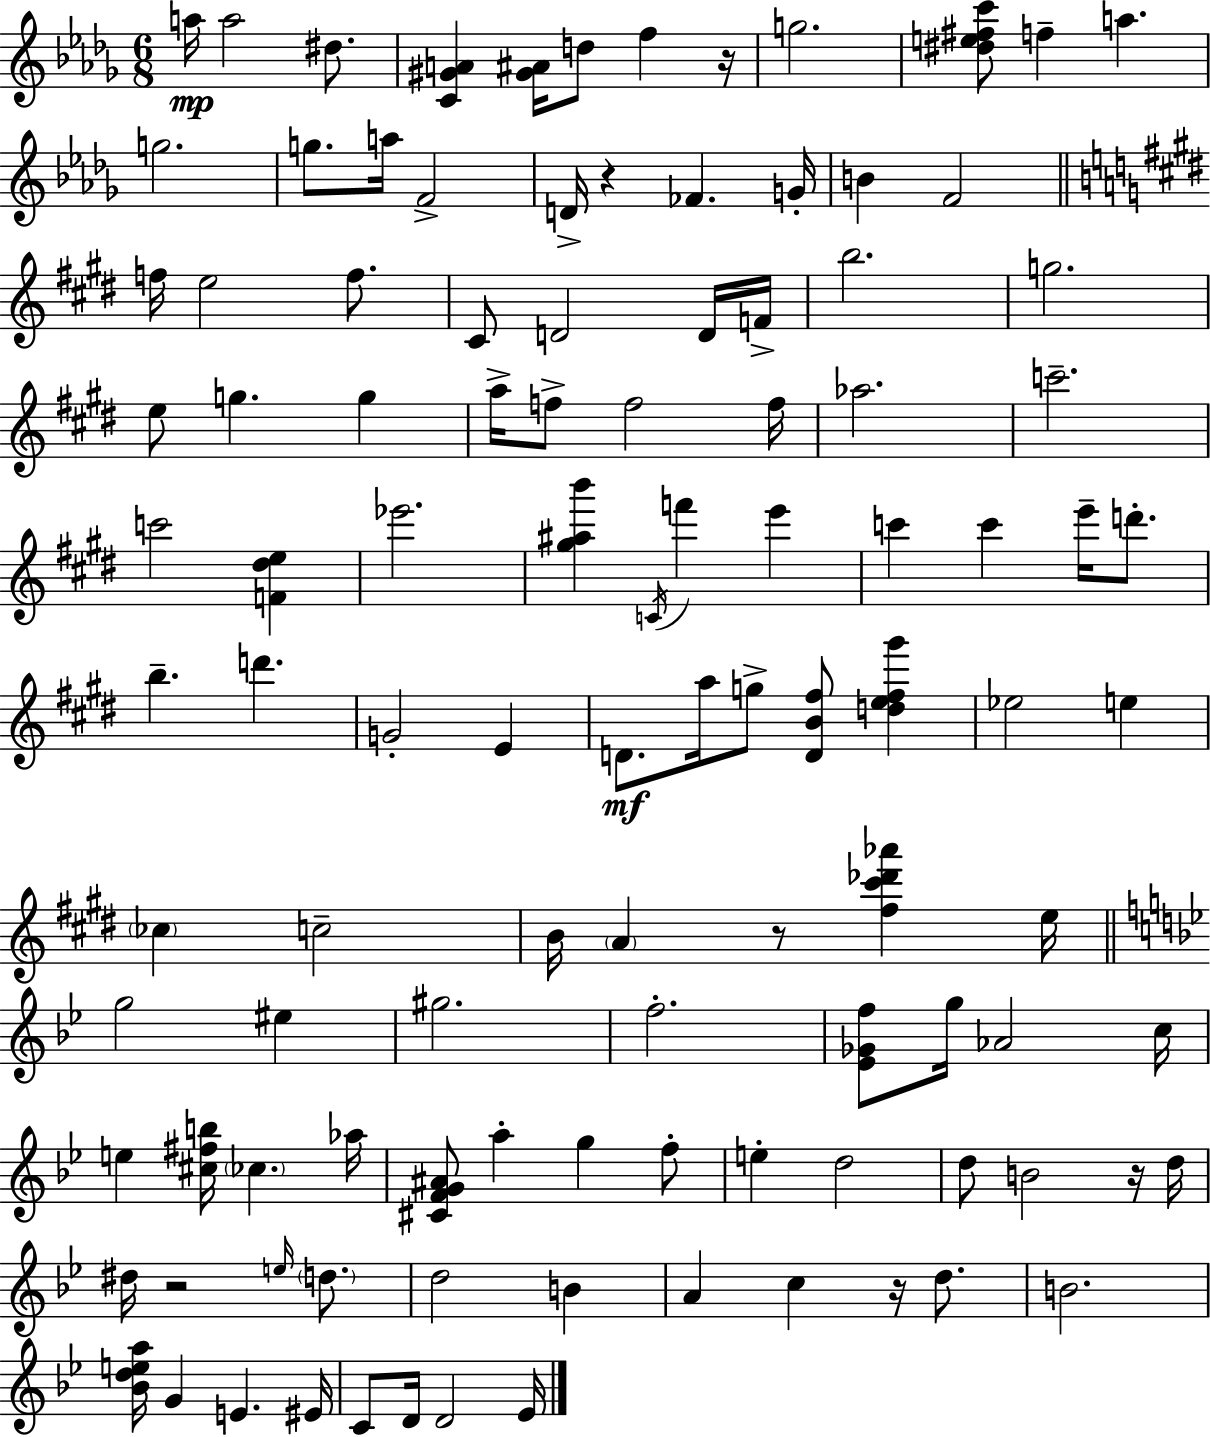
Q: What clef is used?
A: treble